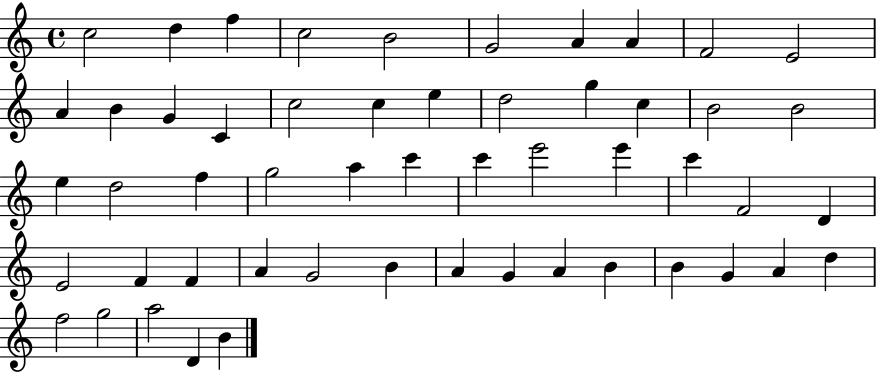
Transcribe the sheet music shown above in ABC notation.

X:1
T:
M:C
L:1/8
K:C
c4 d2 f2 | c4 B4 | G4 A2 A2 | F4 E4 |
A2 B2 G2 C2 | c4 c2 e2 | d4 g2 c2 | B4 B4 |
e2 d4 f2 | g4 a2 c'2 | c'2 e'4 e'2 | c'2 F4 D2 |
E4 F2 F2 | A2 G4 B2 | A2 G2 A2 B2 | B2 G2 A2 d2 |
f4 g4 | a4 D2 B2 |]